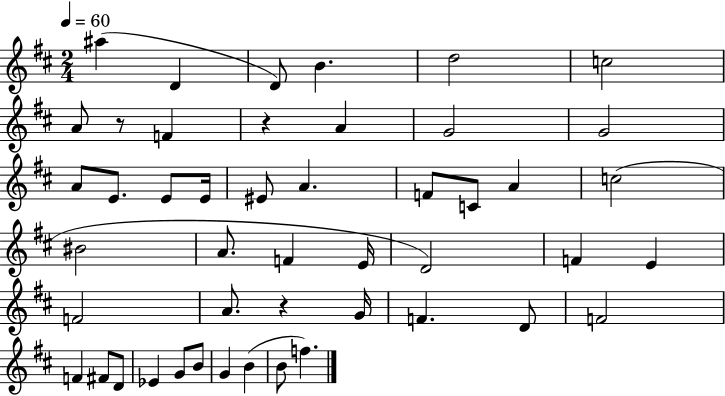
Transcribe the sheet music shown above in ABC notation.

X:1
T:
M:2/4
L:1/8
Q:1/4=60
K:D
(^a2 D2 | D) B3 | d4 | =c4 |
A z =F2 | z2 A2 | G4 | G4 |
A E3/2 E E/2 | ^E A3 | =F =C A2 | (=c4 |
^B4 | A3/2 =F2 E/2 | D4) | =F2 E2 |
=F4 | A3/2 z2 G/2 | =F3 D | =F4 |
=F2 ^F D | _E2 G B | G2 (B2 | B =f3) |]